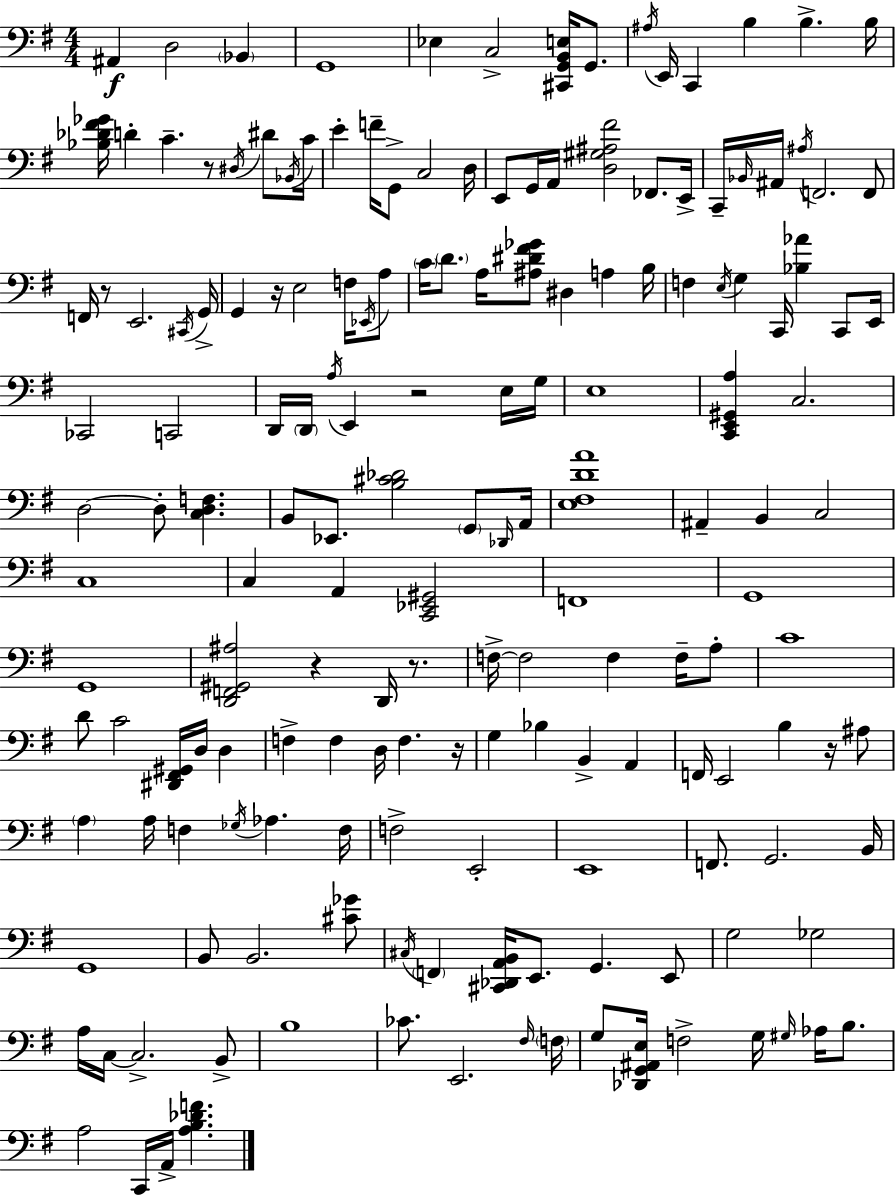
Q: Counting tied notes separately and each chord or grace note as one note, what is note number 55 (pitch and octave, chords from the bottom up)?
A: F3